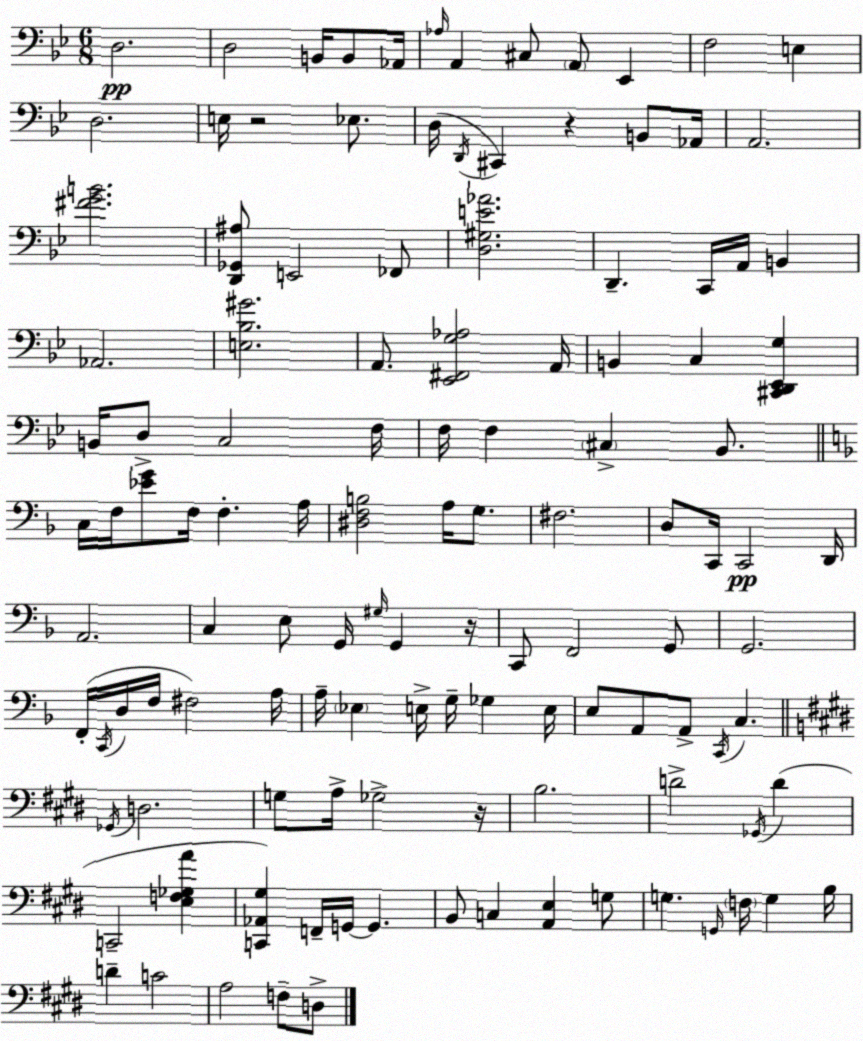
X:1
T:
M:6/8
L:1/8
K:Bb clef=bass
!pp!D,6 | D,4 =B,,/2 =B,, _A,,/2 | {_A,/2} =A,,2 ^C, =A,, E,,2 | F,4 =E,2 |
D,6 | =E,/2 z4 _E,3/2 | (D,/2 {/D,,/2} ^C,,2) z2 =B,, _A,,/2 | A,,6 |
[^FG=B]6 | [D,,_G,,^A,] =E,,4 _F,, | [D,^G,=E_A]6 | !tenuto!D,,3 C,,/2 A,,/2 =B,,2 |
_A,,6 | [=E,B,^G]6 | A,,3/2 [E,,^F,,G,_A,]4 =A,,/2 | =B,,2 C,2 [^C,,D,,E,,G,]2 |
=B,,/2 !accent!D, C,4 F,/2 | F,/2 F,2 !accent!^C,2 B,,3/2 ||
K:F clef=bass
C,/2 F,/2 [_EG] F,/2 .F,3 A,/2 | [^D,F,=B,]4 A,/2 G,3/2 | ^F,6 | D, C,,/2 !pp!C,,4 D,,/2 |
A,,6 | C,2 E, G,,/2 {^G,/2} =G,,2 z/2 | C,, F,,4 G,, | G,,6 |
(.F,,/2 {/C,,/2} D,/2 F,/2 ^F,4) A,/2 | !tenuto!A,/2 _E,2 !accent!=E,/2 !tenuto!G,/2 _G,2 =E,/2 | E, A,, !accent!A,, {/C,,/2} C,3 ||
K:E clef=bass
{/_G,,/2} =D,6 | =G, !accent!A,/2 !accent!_G,4 z/2 | B,6 | !accent!=D4 {/_G,,/2} (=D2 |
!tenuto!=C,,4 [E,=F,_G,A]2 | [=C,,_A,,G,]2) !tenuto!=F,,/2 =G,,/2- =G,,3 | B,, =C,2 [A,,E,]2 =G, | =G,3 {=G,,/2} =F,/2 =G,2 B,/2 |
!tenuto!=D2 =C4 | A,4 !tenuto!=F, !accent!=D, |]